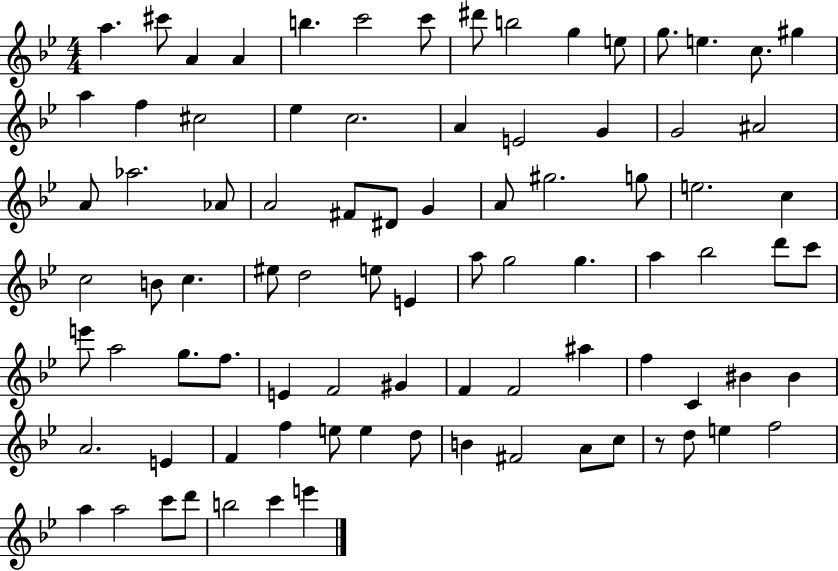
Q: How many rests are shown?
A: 1